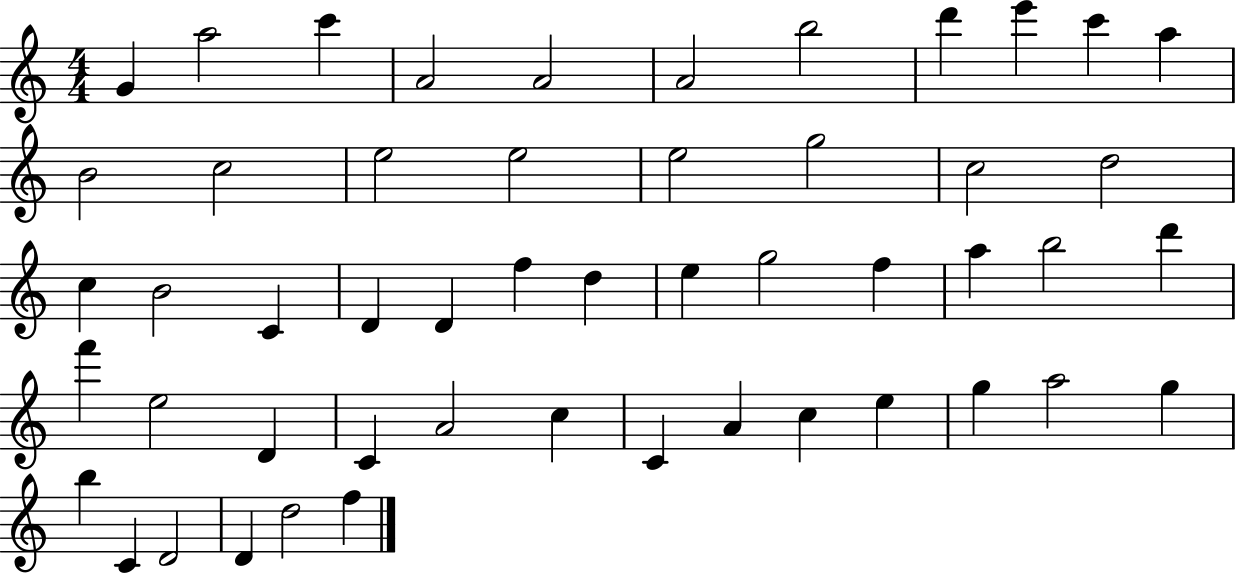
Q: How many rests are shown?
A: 0